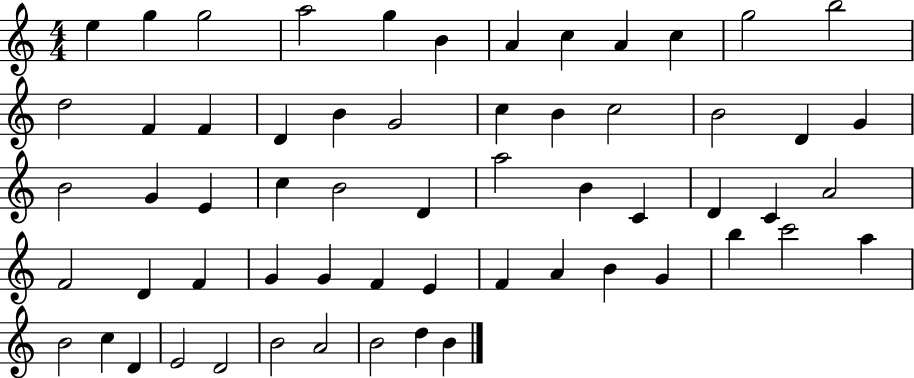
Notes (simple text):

E5/q G5/q G5/h A5/h G5/q B4/q A4/q C5/q A4/q C5/q G5/h B5/h D5/h F4/q F4/q D4/q B4/q G4/h C5/q B4/q C5/h B4/h D4/q G4/q B4/h G4/q E4/q C5/q B4/h D4/q A5/h B4/q C4/q D4/q C4/q A4/h F4/h D4/q F4/q G4/q G4/q F4/q E4/q F4/q A4/q B4/q G4/q B5/q C6/h A5/q B4/h C5/q D4/q E4/h D4/h B4/h A4/h B4/h D5/q B4/q